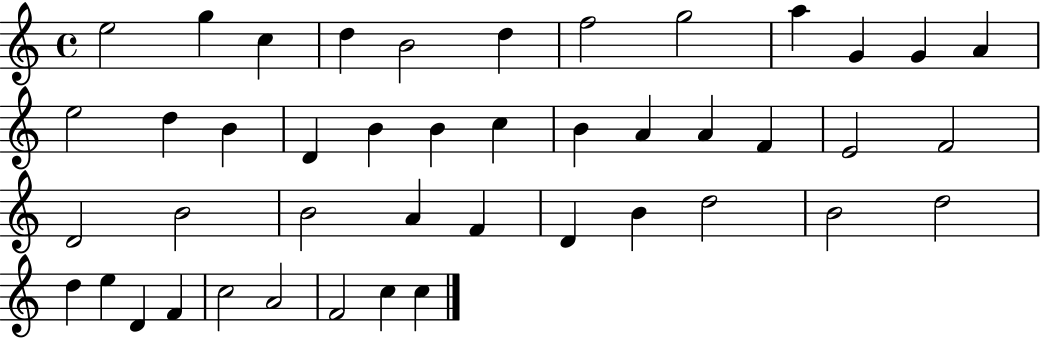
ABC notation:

X:1
T:
M:C
L:1/8
K:C
e4 g2 c2 | d2 B4 d2 | f4 g4 | a2 G2 G2 A2 |
e4 d2 B2 | D2 B2 B2 c2 | B2 A2 A2 F2 | E4 F4 |
D4 B4 | B4 A2 F2 | D2 B2 d4 | B4 d4 |
d2 e2 D2 F2 | c4 A4 | F4 c2 c2 |]